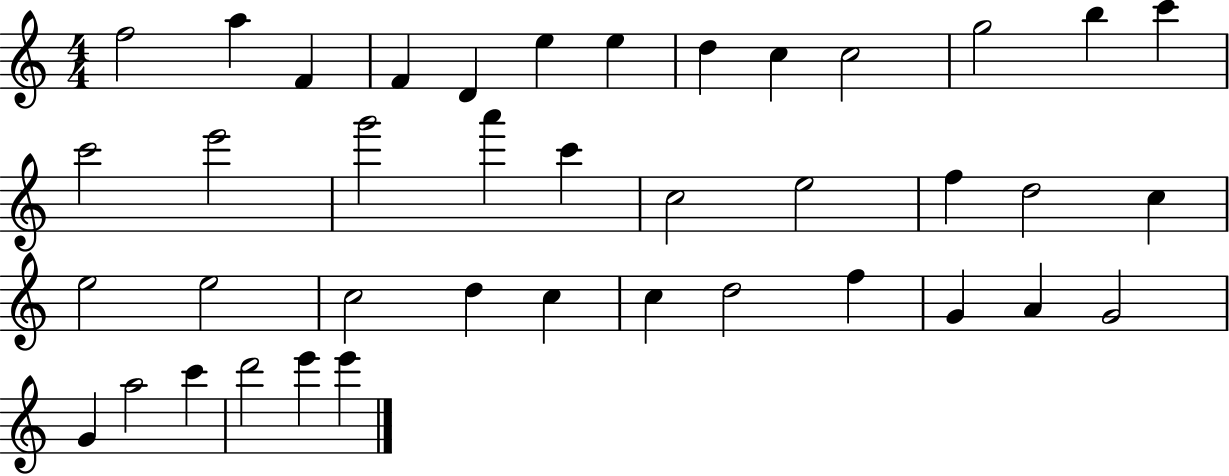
{
  \clef treble
  \numericTimeSignature
  \time 4/4
  \key c \major
  f''2 a''4 f'4 | f'4 d'4 e''4 e''4 | d''4 c''4 c''2 | g''2 b''4 c'''4 | \break c'''2 e'''2 | g'''2 a'''4 c'''4 | c''2 e''2 | f''4 d''2 c''4 | \break e''2 e''2 | c''2 d''4 c''4 | c''4 d''2 f''4 | g'4 a'4 g'2 | \break g'4 a''2 c'''4 | d'''2 e'''4 e'''4 | \bar "|."
}